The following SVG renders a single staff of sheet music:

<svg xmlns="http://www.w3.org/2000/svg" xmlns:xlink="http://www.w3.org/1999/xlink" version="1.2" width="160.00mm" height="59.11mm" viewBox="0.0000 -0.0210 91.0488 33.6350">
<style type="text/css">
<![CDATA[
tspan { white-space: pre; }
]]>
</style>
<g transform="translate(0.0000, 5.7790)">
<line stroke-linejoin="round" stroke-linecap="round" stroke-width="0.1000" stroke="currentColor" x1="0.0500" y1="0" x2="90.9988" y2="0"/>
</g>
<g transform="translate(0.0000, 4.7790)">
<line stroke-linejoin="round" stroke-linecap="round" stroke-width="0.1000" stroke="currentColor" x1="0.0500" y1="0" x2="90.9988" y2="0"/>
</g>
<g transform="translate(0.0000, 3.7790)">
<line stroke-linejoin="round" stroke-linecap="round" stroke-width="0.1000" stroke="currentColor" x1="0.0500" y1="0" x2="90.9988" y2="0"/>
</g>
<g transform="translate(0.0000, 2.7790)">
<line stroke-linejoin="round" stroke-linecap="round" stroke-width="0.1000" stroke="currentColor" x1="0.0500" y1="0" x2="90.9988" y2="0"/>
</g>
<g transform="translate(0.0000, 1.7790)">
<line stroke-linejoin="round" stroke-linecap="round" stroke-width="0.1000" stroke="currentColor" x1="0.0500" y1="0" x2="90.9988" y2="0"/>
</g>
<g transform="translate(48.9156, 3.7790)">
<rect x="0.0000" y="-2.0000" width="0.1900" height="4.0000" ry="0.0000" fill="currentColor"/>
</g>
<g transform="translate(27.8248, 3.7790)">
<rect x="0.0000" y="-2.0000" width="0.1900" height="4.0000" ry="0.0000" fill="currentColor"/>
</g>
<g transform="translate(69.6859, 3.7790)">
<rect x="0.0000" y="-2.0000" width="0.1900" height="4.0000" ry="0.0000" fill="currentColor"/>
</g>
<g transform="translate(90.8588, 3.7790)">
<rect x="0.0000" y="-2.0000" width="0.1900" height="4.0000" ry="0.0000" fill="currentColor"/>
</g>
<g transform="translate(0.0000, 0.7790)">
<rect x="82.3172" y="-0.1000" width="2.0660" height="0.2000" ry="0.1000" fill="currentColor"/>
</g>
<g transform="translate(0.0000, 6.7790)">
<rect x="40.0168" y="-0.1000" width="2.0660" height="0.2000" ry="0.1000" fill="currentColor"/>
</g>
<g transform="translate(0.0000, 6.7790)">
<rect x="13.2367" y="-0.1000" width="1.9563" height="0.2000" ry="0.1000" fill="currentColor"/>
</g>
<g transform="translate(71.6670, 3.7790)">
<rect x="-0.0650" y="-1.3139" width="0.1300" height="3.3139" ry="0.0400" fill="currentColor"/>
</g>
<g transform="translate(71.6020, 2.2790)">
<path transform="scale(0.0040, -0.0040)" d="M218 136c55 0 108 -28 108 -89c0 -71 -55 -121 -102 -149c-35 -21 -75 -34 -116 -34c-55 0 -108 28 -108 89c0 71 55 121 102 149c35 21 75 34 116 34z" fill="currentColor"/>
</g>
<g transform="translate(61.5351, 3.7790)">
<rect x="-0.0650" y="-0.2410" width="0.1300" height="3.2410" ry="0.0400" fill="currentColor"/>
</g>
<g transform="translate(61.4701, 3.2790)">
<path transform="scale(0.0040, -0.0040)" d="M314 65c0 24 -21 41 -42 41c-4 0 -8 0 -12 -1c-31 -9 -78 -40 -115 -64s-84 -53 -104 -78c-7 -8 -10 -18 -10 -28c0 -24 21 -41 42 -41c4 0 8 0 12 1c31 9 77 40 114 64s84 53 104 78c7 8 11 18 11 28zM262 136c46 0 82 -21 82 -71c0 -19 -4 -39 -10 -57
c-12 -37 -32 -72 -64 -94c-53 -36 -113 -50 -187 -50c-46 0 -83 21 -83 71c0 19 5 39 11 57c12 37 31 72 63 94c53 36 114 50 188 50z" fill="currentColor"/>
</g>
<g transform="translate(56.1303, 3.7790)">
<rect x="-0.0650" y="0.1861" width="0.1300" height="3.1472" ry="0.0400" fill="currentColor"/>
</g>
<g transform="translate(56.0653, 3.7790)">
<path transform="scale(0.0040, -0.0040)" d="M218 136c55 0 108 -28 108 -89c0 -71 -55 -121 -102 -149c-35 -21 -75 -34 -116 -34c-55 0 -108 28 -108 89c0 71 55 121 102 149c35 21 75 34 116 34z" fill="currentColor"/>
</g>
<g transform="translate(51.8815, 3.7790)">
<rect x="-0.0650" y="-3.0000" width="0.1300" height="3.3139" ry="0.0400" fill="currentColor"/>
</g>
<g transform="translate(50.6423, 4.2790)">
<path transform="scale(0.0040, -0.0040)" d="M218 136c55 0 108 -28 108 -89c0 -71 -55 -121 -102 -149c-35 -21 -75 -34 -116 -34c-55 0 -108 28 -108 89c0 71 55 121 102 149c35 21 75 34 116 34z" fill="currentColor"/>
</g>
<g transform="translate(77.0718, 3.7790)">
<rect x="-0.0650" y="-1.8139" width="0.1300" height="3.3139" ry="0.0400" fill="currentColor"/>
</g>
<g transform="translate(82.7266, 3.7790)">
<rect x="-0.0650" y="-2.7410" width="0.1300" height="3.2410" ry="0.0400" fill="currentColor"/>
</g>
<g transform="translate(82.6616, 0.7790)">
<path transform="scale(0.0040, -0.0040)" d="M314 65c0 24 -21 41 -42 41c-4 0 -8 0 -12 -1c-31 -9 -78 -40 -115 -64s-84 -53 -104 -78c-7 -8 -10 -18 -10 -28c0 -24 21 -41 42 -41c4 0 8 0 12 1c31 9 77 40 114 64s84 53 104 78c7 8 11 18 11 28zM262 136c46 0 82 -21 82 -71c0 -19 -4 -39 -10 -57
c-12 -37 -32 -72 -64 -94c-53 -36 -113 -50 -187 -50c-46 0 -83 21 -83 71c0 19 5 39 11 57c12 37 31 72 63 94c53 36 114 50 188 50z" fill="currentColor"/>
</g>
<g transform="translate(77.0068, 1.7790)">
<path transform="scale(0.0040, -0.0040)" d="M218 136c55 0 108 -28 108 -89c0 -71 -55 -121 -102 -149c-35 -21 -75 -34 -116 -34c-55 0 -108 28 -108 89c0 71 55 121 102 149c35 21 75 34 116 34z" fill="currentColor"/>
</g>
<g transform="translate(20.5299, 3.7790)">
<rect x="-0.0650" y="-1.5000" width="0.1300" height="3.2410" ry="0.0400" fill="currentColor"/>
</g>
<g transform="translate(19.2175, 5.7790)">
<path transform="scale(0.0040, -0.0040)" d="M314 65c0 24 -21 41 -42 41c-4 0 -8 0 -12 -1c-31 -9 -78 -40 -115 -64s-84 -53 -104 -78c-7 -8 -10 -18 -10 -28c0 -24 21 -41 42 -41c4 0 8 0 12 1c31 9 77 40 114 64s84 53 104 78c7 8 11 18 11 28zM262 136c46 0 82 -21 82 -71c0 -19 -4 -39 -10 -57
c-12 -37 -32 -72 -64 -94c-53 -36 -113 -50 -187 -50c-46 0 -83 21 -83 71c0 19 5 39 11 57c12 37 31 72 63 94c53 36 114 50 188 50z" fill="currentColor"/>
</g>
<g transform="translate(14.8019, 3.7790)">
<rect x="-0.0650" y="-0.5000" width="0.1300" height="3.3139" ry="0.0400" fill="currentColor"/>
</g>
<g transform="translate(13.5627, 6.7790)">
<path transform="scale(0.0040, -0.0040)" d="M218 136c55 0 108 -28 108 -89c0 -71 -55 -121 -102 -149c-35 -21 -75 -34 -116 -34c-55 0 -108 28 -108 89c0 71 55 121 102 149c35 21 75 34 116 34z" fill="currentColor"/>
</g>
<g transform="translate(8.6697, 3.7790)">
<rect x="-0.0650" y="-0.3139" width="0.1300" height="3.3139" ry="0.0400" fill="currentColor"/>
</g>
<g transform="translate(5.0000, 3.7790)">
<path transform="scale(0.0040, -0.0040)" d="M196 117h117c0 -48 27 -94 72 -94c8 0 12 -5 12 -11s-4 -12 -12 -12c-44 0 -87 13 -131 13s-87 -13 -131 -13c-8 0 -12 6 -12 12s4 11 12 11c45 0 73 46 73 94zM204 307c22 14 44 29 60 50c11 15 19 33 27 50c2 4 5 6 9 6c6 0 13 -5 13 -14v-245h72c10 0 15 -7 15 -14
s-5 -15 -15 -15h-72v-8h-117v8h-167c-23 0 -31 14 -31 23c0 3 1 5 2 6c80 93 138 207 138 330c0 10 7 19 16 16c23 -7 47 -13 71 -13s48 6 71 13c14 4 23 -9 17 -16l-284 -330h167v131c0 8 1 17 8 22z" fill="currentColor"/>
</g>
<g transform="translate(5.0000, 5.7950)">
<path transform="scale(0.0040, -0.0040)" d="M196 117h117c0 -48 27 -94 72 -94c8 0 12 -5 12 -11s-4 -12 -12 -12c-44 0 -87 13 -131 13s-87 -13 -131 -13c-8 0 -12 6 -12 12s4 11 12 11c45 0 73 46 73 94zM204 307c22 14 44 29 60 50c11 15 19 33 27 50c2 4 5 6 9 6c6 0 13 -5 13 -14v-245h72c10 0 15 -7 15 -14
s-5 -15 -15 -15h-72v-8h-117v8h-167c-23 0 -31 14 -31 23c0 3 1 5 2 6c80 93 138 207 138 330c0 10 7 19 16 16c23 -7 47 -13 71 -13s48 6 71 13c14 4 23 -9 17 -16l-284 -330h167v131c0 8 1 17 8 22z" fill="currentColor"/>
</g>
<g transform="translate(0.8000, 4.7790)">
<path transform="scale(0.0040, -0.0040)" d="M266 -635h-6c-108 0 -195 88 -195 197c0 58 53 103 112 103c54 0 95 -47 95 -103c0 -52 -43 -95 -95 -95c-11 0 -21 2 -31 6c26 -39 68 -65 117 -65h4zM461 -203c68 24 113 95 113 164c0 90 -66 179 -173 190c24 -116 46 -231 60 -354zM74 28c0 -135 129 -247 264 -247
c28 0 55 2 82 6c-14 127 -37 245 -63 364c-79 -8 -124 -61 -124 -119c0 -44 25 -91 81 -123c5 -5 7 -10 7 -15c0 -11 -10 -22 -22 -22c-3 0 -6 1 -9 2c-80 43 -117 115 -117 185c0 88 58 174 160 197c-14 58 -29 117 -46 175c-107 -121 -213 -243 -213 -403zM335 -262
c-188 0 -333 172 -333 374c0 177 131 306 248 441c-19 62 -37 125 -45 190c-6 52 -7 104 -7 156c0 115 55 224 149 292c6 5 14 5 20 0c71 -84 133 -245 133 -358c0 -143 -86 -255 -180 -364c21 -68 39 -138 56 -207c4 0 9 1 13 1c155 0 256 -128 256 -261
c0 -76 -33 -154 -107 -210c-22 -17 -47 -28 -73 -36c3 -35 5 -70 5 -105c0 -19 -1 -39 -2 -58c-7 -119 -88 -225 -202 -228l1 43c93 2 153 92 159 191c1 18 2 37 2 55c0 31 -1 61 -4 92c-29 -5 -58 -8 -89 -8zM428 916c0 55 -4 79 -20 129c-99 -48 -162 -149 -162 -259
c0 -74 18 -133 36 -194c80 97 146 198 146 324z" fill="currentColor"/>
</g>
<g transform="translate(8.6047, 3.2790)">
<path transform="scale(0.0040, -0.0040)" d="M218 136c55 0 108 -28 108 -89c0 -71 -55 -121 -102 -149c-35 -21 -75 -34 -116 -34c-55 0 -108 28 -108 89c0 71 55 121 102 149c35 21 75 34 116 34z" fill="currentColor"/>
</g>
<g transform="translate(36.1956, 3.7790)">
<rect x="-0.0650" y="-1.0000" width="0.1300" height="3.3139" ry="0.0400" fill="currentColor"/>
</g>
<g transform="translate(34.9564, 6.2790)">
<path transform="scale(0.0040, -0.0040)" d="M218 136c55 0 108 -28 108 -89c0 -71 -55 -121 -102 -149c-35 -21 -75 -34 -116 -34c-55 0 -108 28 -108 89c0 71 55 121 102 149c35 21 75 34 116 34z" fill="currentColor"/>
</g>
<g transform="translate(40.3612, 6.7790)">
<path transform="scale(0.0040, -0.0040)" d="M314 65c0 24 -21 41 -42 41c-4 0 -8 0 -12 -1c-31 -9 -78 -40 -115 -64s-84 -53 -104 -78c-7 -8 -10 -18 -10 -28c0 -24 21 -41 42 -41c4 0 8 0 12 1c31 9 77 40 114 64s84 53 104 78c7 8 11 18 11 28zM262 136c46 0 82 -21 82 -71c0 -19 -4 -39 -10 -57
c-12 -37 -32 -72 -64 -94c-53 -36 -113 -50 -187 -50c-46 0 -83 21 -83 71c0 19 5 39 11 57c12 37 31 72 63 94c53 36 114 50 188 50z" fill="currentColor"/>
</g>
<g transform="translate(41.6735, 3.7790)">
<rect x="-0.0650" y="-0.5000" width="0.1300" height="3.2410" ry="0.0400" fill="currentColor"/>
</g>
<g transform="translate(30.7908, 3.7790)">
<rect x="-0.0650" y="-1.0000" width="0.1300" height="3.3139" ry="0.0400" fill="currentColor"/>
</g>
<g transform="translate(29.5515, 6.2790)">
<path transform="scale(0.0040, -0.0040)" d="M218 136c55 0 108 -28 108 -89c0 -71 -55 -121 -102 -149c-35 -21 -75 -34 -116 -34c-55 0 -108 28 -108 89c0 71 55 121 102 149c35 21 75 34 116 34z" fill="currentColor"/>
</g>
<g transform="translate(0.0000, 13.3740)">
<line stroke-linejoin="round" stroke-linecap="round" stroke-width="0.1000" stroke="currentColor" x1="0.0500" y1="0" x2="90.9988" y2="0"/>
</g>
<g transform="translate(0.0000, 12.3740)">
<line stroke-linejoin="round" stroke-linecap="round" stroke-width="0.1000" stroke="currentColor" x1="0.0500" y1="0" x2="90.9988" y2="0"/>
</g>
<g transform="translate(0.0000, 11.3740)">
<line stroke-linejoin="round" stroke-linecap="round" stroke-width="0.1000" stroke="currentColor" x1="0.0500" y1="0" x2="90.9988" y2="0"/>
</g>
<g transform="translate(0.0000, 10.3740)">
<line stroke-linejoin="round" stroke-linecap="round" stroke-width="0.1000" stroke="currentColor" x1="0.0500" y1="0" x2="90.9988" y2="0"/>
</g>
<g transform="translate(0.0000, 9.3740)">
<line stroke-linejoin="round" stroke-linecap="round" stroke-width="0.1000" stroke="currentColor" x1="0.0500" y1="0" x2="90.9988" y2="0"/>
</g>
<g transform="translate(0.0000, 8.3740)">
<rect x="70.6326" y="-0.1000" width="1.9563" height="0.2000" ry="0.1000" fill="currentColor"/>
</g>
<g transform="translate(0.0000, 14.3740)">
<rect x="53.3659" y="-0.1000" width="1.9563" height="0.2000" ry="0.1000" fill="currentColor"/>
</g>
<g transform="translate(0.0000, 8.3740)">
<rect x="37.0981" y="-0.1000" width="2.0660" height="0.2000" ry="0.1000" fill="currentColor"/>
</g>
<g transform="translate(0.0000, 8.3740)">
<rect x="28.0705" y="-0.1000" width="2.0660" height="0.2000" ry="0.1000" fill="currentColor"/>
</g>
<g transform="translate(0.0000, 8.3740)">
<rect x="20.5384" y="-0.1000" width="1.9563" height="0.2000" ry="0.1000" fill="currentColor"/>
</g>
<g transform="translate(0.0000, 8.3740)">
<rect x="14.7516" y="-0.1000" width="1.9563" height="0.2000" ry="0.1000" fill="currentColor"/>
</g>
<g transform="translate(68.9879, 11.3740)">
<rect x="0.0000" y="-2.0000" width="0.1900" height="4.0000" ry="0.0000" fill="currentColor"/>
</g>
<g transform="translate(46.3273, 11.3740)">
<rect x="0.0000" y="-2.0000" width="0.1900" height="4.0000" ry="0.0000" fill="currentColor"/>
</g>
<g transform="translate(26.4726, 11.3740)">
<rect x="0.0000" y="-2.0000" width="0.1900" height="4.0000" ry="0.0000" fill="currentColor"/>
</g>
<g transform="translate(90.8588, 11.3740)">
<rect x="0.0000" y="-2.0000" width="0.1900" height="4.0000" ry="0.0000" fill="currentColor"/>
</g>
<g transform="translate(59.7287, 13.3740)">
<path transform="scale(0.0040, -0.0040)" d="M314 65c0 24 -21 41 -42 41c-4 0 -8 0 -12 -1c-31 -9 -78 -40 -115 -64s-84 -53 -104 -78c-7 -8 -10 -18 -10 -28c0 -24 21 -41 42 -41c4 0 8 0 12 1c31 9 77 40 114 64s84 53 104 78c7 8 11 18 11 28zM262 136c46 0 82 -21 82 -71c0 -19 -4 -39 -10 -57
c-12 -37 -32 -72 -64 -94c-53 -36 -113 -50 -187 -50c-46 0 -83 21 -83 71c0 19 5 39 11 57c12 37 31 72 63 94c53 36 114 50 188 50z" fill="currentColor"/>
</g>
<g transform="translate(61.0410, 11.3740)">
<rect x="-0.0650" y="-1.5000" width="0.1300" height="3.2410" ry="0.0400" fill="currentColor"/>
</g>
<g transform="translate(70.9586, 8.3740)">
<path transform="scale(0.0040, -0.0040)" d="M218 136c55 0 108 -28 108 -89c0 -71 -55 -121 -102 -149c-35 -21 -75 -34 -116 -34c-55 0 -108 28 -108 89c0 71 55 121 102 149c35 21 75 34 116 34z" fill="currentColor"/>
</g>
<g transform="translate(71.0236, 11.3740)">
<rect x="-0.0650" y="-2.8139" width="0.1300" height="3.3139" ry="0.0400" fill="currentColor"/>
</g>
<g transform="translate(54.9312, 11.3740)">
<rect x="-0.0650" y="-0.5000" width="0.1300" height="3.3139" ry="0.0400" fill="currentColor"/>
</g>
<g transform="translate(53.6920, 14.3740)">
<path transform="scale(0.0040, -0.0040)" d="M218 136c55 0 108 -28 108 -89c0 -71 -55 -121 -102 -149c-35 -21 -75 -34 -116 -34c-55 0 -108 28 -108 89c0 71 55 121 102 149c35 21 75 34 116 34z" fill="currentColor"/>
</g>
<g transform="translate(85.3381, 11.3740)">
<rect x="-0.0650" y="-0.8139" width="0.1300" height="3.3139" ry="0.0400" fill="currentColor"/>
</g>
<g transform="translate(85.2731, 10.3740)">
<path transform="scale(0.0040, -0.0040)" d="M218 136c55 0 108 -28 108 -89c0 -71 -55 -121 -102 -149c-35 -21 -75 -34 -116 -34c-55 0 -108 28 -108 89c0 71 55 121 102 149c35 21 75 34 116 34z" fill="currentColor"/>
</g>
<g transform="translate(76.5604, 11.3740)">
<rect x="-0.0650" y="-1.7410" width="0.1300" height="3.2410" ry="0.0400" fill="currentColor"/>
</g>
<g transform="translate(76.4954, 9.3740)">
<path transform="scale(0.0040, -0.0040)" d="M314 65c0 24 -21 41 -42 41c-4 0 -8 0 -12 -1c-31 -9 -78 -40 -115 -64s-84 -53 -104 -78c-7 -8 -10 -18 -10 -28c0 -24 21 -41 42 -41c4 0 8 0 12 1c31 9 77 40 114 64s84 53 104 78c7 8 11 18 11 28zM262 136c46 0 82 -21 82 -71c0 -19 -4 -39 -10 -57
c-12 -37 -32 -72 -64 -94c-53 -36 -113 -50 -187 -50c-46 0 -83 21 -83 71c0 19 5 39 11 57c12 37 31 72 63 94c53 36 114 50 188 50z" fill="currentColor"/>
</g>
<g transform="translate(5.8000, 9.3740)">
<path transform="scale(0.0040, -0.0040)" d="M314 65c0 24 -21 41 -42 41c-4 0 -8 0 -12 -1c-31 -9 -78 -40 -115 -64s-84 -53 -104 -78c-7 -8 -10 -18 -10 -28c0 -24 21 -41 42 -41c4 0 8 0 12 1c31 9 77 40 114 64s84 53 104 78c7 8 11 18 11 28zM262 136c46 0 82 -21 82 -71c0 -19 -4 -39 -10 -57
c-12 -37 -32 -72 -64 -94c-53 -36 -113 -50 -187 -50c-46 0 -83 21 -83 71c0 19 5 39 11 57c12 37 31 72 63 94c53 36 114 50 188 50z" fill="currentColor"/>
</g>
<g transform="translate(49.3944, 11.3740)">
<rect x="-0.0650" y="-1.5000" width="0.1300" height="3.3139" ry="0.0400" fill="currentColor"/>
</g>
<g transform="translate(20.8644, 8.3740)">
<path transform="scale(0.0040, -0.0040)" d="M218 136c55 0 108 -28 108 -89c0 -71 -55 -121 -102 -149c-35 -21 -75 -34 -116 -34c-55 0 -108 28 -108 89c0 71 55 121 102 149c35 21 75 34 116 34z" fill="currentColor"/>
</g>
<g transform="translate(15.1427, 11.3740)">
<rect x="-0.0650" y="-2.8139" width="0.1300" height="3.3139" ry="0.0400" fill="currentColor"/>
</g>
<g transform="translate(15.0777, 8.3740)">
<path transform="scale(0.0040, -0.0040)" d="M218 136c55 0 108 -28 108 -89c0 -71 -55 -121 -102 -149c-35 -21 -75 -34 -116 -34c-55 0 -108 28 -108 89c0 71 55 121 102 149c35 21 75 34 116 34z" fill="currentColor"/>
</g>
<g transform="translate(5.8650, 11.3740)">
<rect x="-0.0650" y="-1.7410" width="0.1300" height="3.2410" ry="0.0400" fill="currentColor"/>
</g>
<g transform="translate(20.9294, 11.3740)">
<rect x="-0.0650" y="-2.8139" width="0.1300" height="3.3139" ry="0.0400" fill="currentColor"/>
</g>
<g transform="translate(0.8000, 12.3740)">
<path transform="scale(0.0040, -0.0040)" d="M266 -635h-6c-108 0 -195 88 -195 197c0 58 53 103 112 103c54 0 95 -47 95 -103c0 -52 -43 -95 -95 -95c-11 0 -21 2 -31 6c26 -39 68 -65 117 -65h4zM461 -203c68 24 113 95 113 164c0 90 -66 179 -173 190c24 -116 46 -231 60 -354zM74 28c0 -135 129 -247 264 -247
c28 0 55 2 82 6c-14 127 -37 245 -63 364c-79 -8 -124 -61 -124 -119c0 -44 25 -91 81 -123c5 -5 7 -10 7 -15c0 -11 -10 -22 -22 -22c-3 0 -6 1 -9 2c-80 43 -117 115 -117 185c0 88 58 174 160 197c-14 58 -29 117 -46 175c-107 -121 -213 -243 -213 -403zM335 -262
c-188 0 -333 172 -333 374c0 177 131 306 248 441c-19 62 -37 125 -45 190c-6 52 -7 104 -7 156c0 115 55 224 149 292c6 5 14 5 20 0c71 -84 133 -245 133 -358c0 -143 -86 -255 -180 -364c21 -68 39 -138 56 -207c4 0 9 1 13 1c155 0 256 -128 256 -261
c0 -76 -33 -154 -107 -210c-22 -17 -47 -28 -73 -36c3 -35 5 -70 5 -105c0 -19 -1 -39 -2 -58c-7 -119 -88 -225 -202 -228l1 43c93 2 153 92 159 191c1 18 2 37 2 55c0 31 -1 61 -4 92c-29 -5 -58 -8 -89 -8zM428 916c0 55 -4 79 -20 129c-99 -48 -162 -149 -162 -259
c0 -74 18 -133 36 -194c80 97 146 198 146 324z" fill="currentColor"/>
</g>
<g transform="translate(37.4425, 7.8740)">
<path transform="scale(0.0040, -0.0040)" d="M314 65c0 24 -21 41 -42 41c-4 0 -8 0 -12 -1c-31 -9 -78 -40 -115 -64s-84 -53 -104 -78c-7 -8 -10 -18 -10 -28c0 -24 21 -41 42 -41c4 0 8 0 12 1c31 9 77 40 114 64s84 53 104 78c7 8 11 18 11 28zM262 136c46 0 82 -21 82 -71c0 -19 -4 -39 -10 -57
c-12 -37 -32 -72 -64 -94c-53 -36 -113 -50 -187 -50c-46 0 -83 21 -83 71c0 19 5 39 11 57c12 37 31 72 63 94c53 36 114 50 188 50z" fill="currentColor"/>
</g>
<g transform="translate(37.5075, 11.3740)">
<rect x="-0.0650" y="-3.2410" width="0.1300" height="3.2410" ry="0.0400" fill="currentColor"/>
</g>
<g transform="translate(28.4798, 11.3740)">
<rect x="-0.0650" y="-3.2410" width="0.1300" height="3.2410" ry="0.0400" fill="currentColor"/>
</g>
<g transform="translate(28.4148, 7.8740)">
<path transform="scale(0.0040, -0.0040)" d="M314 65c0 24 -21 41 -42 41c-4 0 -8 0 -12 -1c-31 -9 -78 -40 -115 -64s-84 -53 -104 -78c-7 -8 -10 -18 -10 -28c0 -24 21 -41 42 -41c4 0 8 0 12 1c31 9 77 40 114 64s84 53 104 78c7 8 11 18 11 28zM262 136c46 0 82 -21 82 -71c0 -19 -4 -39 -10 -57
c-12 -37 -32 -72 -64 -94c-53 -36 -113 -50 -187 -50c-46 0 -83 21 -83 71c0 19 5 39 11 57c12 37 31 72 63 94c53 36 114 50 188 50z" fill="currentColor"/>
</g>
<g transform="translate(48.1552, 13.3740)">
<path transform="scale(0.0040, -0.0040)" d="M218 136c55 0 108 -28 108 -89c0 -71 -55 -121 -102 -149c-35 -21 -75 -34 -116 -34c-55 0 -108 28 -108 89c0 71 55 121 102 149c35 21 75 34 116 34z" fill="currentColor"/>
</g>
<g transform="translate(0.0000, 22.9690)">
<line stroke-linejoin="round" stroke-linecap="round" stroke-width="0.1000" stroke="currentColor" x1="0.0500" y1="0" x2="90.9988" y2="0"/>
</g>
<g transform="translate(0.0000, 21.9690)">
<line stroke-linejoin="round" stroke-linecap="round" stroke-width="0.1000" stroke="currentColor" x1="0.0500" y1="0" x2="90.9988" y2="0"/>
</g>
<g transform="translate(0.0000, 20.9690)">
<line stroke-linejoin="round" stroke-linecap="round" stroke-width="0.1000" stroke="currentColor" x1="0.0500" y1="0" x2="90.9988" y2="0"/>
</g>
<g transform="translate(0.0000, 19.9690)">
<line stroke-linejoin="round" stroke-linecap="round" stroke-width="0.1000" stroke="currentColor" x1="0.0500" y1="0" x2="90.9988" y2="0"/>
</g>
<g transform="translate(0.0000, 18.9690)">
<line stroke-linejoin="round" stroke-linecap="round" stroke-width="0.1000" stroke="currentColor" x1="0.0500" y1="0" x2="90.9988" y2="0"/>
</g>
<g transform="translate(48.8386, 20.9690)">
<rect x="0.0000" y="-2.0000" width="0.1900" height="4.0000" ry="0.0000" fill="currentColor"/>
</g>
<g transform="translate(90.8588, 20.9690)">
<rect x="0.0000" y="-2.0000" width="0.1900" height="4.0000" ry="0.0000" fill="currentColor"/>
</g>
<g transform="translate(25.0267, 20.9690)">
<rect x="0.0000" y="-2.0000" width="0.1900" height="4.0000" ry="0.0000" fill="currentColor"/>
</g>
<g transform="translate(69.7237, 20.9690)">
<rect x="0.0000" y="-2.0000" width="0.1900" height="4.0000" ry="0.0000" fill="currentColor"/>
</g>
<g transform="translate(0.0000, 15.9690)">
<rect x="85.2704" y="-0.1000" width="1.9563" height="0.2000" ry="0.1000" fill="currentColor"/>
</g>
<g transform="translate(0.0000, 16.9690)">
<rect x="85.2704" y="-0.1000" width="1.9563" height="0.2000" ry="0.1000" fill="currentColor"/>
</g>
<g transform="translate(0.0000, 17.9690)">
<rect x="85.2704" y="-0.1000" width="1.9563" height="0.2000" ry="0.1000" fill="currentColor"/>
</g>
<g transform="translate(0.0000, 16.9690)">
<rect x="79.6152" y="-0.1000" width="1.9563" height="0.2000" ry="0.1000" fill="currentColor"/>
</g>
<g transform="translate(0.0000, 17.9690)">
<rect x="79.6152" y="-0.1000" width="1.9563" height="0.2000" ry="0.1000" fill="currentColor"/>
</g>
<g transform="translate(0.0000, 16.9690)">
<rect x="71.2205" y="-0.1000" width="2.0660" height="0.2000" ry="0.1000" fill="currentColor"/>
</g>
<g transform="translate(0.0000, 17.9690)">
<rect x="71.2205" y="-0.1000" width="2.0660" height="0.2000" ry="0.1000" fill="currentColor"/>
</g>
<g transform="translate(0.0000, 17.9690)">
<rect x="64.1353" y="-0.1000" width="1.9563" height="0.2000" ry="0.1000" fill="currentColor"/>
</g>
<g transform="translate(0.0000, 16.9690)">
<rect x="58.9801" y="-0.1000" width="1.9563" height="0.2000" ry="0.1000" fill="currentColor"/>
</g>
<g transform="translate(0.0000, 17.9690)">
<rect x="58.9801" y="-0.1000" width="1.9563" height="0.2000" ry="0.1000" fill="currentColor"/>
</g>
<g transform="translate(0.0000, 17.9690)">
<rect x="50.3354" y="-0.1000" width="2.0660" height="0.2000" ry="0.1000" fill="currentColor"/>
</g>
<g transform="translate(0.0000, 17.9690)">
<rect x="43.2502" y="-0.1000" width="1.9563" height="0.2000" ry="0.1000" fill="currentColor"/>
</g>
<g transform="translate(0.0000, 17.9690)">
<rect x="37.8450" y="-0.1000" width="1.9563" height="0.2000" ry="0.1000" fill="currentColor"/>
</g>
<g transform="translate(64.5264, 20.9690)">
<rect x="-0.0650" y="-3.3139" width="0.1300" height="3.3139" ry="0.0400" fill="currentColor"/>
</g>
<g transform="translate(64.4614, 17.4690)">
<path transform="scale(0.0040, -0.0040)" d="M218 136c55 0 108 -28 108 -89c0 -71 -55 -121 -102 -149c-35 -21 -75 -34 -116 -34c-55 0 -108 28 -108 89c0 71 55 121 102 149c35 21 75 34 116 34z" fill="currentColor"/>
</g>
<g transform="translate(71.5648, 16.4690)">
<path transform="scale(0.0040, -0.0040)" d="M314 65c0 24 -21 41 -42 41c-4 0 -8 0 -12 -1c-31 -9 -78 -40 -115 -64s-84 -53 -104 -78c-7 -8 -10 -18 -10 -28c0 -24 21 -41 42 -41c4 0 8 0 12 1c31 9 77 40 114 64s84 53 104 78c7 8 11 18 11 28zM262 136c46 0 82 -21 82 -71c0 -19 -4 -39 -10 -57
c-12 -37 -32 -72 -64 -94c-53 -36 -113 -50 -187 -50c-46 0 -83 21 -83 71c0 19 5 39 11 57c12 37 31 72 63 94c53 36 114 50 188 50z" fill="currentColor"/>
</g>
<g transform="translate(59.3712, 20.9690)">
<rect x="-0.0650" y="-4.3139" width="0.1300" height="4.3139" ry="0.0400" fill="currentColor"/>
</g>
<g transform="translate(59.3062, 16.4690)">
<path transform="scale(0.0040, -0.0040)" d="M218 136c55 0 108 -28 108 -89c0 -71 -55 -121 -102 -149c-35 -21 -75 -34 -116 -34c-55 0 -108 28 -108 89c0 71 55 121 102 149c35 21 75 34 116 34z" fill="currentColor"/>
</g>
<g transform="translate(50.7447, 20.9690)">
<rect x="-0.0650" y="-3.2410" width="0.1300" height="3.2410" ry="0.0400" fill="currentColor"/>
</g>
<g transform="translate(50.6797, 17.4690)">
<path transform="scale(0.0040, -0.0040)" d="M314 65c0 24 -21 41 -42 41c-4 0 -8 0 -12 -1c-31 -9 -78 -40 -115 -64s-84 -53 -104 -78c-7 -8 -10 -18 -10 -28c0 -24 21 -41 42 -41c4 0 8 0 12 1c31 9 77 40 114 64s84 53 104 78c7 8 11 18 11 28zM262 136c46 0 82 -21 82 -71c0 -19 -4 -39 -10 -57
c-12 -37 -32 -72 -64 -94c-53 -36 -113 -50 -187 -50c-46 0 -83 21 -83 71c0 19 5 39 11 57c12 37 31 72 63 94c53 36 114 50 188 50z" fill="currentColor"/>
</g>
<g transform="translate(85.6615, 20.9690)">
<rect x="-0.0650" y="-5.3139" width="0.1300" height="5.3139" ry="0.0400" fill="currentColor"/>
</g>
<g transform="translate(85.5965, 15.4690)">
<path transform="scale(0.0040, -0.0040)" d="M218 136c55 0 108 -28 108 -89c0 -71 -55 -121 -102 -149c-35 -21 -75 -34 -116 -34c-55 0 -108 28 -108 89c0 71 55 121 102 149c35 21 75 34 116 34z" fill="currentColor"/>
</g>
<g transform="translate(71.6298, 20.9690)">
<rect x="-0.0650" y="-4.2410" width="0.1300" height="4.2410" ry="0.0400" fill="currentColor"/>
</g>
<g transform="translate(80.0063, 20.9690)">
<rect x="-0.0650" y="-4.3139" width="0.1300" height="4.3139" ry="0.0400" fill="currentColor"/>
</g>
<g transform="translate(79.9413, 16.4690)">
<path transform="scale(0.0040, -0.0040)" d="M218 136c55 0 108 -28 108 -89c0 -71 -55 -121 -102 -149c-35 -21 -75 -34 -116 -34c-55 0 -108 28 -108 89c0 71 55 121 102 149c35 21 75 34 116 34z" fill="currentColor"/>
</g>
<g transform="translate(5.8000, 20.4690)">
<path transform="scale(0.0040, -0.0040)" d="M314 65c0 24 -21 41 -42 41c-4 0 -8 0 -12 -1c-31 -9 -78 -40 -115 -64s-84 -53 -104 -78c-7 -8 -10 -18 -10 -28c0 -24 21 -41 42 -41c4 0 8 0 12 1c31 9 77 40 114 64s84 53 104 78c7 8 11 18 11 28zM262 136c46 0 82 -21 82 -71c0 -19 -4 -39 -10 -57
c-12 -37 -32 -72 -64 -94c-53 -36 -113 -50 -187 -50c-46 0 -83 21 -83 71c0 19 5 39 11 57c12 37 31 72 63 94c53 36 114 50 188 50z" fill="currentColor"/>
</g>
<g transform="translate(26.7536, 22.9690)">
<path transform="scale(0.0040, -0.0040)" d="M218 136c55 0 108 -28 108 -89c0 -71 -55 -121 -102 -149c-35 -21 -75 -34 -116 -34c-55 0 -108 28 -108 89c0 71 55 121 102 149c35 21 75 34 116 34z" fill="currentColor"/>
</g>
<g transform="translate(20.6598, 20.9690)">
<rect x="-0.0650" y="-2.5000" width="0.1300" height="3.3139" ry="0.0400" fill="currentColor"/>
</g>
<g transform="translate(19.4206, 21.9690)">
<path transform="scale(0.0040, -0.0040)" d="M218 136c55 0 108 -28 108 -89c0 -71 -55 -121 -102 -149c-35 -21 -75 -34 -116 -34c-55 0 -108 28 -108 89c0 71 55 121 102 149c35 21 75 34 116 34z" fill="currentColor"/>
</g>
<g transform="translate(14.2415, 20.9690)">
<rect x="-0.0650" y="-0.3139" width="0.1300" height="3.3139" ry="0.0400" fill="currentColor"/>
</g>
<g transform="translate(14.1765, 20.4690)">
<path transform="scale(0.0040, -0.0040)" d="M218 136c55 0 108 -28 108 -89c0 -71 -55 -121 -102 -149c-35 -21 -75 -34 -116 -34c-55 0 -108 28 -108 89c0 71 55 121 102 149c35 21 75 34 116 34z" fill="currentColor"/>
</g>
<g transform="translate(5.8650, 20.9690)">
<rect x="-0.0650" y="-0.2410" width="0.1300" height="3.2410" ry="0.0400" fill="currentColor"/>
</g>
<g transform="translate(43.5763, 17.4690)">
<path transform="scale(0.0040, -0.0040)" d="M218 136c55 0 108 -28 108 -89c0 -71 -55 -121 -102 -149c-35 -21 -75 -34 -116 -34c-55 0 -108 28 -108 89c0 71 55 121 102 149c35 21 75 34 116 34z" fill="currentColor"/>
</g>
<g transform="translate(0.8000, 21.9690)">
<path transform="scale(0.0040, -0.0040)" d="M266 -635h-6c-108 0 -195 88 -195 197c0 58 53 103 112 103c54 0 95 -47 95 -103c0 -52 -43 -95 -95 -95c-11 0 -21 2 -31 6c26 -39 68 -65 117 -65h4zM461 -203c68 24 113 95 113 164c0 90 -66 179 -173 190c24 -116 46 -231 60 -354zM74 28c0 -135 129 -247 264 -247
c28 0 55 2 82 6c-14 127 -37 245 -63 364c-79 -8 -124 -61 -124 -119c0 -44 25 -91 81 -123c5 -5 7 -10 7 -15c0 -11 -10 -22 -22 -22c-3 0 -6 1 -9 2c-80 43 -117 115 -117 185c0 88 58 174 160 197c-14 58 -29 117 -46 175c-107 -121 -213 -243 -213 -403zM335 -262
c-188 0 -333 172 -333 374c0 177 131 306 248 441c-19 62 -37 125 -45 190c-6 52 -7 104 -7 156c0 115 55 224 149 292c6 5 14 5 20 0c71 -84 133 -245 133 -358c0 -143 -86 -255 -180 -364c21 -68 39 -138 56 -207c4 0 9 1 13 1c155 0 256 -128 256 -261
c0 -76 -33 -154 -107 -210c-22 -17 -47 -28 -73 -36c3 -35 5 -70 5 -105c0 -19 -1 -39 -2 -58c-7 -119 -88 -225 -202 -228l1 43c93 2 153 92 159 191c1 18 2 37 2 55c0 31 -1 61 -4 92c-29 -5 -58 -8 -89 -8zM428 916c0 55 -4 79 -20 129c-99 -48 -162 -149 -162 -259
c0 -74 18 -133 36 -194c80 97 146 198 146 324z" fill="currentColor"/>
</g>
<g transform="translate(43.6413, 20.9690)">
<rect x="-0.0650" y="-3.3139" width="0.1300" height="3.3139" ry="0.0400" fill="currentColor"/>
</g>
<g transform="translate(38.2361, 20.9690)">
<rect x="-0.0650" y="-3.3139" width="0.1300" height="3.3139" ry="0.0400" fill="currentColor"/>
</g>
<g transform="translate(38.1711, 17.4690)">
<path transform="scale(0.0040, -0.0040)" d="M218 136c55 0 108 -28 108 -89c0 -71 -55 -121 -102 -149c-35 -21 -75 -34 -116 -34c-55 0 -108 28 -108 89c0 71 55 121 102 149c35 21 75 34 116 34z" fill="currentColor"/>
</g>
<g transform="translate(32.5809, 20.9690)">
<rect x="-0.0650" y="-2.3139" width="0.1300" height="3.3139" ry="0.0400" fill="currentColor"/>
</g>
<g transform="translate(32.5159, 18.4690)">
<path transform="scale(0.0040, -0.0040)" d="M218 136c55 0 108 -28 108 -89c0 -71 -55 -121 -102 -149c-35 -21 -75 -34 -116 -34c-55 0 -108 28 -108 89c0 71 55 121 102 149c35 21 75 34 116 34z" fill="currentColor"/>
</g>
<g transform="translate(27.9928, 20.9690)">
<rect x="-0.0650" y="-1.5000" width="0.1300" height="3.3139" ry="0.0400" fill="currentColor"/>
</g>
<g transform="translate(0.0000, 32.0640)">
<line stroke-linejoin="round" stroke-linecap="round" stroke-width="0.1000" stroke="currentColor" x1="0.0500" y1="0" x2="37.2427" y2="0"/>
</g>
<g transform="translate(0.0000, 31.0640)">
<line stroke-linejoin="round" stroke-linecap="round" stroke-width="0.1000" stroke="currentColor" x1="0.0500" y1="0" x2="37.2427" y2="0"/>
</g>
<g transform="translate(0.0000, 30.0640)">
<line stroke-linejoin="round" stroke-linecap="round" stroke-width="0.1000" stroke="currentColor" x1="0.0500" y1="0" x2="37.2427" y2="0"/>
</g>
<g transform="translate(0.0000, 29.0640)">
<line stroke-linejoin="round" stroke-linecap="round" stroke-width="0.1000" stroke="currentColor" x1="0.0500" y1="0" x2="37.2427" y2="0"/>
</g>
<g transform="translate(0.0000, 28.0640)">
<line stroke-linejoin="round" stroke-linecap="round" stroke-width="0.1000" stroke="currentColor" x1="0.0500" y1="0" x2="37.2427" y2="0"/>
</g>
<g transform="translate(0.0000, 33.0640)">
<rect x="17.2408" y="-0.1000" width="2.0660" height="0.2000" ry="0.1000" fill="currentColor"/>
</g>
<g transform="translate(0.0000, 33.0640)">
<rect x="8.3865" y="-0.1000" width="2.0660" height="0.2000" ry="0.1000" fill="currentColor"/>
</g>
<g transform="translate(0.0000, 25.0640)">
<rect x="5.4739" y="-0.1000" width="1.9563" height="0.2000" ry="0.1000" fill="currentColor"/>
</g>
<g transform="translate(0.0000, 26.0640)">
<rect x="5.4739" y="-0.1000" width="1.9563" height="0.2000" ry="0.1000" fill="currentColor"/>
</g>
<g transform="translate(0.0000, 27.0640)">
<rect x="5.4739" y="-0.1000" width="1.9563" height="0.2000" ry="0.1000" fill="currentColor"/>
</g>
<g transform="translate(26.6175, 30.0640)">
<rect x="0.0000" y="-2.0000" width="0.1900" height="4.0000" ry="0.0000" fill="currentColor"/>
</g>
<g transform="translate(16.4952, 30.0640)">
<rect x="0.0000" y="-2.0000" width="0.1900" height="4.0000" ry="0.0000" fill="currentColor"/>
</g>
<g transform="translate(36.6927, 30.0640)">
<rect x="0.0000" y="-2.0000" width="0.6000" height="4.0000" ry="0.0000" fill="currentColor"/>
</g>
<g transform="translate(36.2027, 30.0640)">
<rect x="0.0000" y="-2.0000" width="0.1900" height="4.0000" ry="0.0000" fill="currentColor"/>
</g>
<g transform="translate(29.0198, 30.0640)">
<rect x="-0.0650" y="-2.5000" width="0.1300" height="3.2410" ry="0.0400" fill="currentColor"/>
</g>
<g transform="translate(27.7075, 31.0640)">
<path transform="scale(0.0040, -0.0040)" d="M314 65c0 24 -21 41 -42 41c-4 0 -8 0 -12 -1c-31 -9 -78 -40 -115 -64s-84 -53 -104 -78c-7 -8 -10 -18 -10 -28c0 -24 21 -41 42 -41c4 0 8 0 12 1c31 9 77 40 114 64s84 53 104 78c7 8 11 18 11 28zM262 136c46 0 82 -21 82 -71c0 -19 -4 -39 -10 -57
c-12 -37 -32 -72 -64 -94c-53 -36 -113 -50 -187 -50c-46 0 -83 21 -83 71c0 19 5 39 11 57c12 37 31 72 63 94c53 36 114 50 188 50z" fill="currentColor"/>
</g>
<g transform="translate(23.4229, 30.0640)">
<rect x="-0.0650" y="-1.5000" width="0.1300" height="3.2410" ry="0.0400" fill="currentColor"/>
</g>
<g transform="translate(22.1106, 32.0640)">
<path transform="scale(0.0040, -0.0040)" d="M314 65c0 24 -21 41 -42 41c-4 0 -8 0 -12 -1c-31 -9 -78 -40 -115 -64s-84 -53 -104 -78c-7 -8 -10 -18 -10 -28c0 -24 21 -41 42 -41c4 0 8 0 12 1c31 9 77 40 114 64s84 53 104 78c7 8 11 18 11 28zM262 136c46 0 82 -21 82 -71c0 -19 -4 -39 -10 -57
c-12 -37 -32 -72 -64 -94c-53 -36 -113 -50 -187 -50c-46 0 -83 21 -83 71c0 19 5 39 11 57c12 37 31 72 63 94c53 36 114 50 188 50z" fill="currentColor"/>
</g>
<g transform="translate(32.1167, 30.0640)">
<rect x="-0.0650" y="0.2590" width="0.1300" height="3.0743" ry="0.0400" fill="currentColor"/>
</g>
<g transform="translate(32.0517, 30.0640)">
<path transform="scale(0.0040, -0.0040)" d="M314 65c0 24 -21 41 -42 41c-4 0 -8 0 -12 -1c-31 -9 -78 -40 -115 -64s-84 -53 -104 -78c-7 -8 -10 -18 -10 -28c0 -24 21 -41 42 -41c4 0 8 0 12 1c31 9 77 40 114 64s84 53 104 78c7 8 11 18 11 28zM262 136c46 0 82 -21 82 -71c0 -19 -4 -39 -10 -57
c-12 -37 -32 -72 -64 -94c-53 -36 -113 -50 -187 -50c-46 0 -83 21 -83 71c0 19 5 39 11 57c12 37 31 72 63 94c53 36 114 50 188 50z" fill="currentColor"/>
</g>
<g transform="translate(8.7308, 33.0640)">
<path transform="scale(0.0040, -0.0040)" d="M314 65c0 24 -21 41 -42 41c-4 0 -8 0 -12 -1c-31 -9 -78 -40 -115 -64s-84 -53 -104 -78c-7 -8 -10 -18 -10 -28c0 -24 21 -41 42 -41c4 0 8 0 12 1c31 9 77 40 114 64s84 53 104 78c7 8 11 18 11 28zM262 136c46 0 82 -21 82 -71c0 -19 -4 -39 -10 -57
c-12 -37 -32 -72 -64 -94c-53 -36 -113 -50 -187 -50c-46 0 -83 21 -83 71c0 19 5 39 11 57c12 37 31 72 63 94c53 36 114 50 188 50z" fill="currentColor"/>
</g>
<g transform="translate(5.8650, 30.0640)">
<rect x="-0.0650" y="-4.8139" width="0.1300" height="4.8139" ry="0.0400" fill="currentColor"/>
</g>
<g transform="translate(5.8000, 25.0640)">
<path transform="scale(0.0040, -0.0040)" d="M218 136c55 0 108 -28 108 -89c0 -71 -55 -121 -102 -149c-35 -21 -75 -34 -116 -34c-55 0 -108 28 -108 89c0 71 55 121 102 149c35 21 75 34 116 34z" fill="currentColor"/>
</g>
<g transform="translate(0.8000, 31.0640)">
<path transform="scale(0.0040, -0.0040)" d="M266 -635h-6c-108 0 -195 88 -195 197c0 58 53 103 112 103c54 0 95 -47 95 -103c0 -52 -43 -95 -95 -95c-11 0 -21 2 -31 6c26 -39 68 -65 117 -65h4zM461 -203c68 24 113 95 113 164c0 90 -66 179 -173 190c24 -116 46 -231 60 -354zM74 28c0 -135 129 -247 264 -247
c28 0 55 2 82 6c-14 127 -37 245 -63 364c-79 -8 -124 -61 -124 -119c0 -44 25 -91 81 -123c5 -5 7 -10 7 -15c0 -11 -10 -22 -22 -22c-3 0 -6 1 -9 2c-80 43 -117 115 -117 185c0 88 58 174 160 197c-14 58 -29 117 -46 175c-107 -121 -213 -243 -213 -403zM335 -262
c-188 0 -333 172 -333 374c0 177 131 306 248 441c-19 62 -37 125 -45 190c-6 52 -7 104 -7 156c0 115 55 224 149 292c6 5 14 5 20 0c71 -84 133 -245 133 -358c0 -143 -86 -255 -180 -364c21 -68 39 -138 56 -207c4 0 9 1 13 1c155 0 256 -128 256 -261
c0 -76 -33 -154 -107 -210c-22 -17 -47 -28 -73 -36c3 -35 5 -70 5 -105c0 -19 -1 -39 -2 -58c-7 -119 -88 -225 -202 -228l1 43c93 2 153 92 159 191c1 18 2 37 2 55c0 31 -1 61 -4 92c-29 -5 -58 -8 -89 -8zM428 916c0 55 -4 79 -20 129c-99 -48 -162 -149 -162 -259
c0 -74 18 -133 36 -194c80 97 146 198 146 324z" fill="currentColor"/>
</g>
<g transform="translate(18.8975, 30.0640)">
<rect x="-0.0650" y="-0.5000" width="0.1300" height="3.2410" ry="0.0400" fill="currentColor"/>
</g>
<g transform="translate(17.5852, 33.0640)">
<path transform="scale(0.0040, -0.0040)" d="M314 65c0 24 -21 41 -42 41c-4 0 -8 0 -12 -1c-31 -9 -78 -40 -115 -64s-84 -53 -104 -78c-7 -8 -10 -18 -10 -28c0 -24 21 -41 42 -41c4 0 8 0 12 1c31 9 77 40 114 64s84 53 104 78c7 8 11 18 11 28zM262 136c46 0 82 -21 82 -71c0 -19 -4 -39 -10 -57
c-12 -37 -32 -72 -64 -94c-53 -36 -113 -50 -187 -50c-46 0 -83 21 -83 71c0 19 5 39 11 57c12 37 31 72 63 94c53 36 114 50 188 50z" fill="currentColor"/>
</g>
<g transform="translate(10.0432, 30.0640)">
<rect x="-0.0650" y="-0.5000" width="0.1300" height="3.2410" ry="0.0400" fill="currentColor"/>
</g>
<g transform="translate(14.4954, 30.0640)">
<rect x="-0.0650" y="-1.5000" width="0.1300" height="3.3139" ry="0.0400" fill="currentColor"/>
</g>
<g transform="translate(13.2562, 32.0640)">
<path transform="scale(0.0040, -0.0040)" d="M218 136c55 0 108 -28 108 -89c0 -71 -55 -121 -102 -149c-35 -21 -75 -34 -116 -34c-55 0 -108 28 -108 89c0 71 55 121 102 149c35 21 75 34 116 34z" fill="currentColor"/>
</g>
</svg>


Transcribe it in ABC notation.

X:1
T:
M:4/4
L:1/8
K:C
c2 C2 E4 | D2 D2 C4 | A2 B2 c4 | e2 f2 a4 |
f4 a2 a2 | b4 b4 | E2 C2 E4 | a2 f4 d2 |
c4 c2 G2 | E2 g2 b2 b2 | b4 d'2 b2 | d'4 d'2 f'2 |
e'2 C4 E2 | C4 E4 | G4 B4 |]